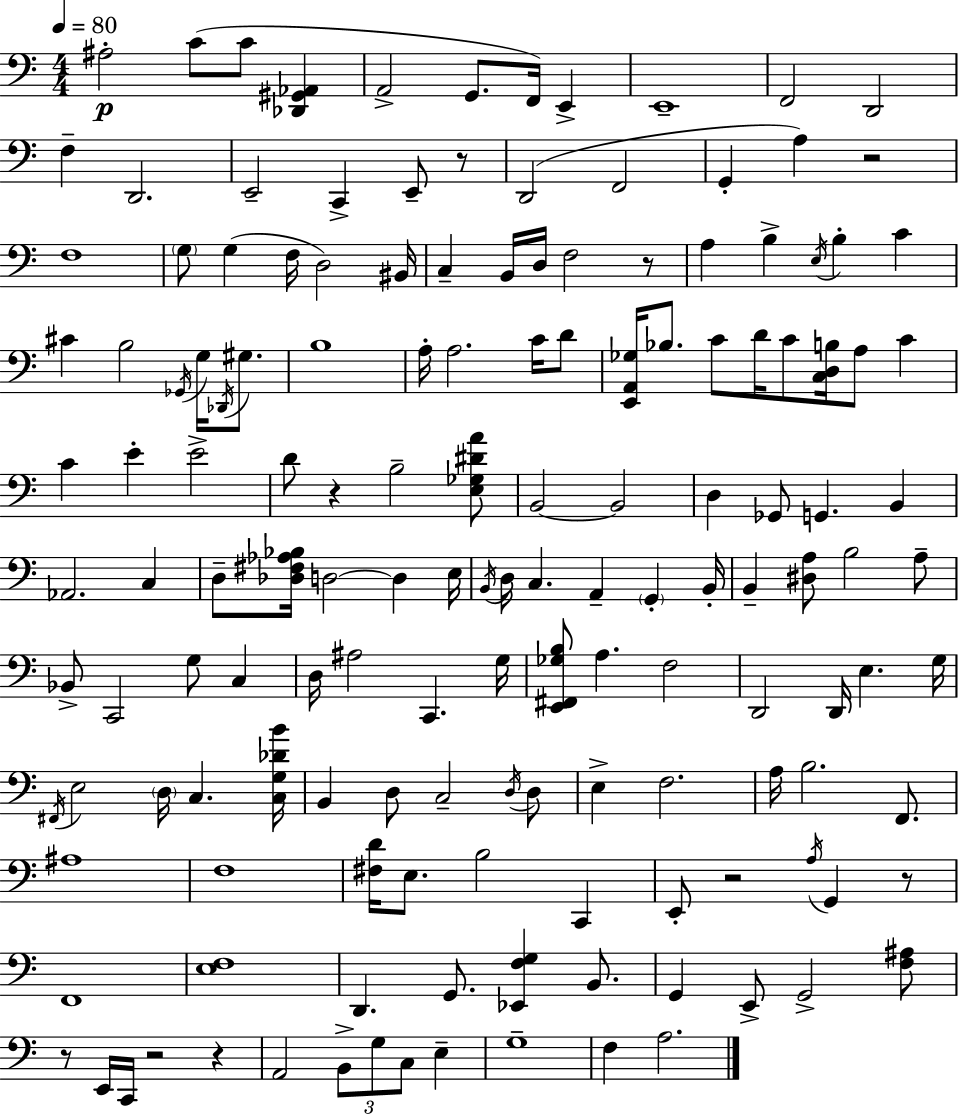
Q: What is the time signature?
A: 4/4